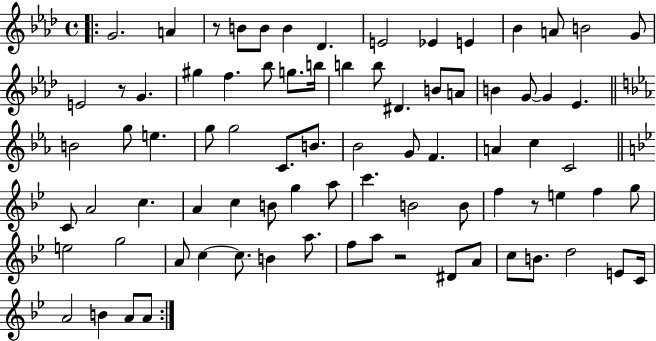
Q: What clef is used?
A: treble